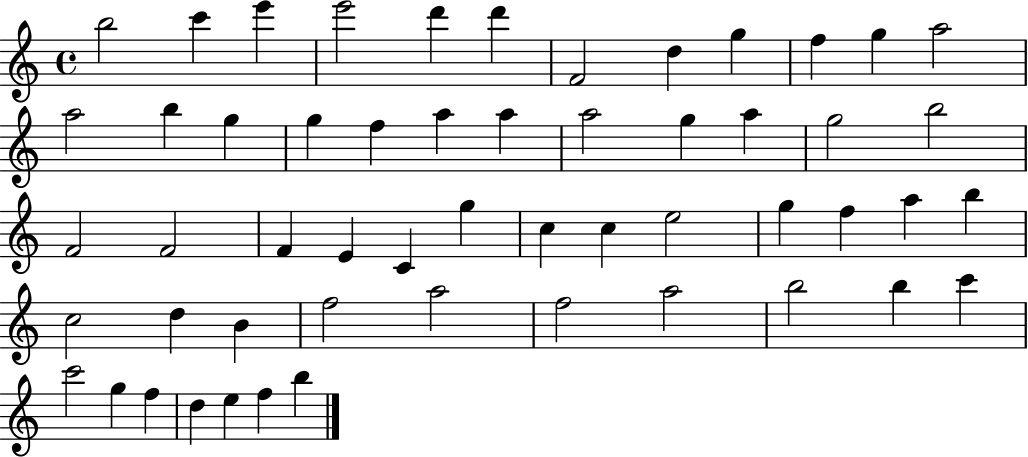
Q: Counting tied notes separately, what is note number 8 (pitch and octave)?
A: D5